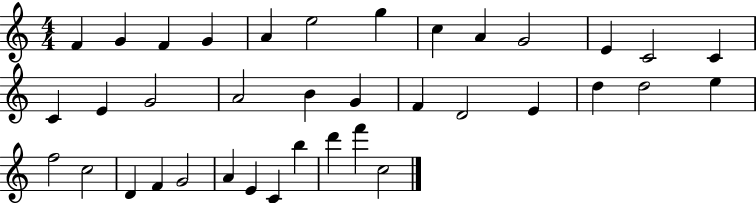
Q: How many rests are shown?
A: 0